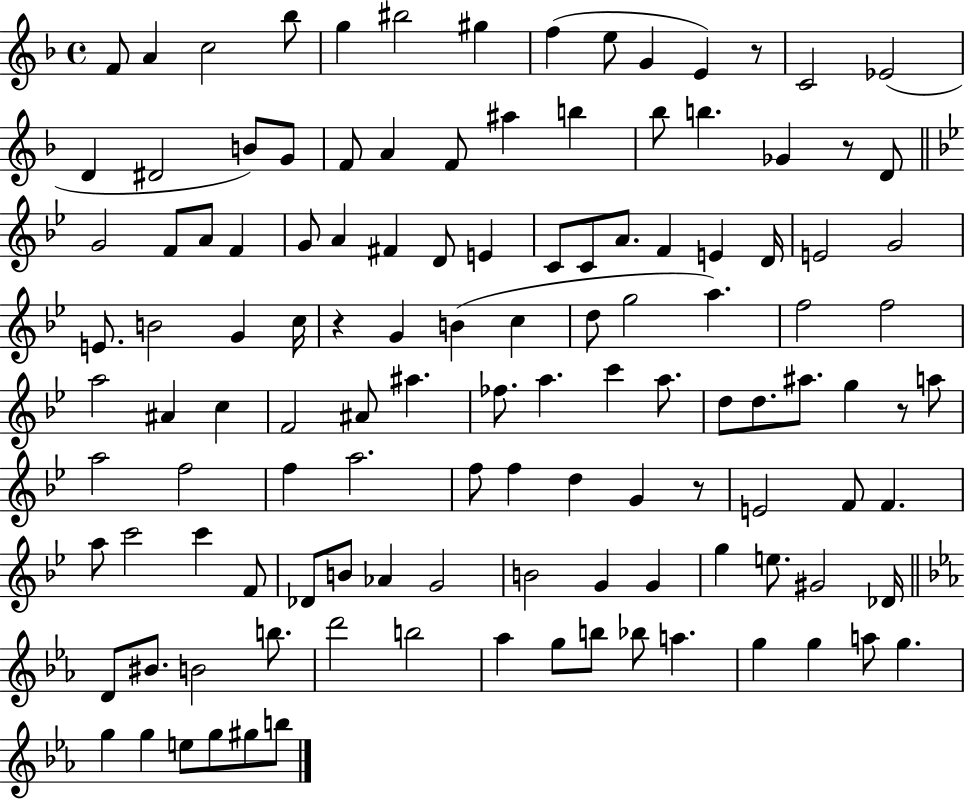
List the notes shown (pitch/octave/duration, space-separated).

F4/e A4/q C5/h Bb5/e G5/q B#5/h G#5/q F5/q E5/e G4/q E4/q R/e C4/h Eb4/h D4/q D#4/h B4/e G4/e F4/e A4/q F4/e A#5/q B5/q Bb5/e B5/q. Gb4/q R/e D4/e G4/h F4/e A4/e F4/q G4/e A4/q F#4/q D4/e E4/q C4/e C4/e A4/e. F4/q E4/q D4/s E4/h G4/h E4/e. B4/h G4/q C5/s R/q G4/q B4/q C5/q D5/e G5/h A5/q. F5/h F5/h A5/h A#4/q C5/q F4/h A#4/e A#5/q. Fb5/e. A5/q. C6/q A5/e. D5/e D5/e. A#5/e. G5/q R/e A5/e A5/h F5/h F5/q A5/h. F5/e F5/q D5/q G4/q R/e E4/h F4/e F4/q. A5/e C6/h C6/q F4/e Db4/e B4/e Ab4/q G4/h B4/h G4/q G4/q G5/q E5/e. G#4/h Db4/s D4/e B#4/e. B4/h B5/e. D6/h B5/h Ab5/q G5/e B5/e Bb5/e A5/q. G5/q G5/q A5/e G5/q. G5/q G5/q E5/e G5/e G#5/e B5/e